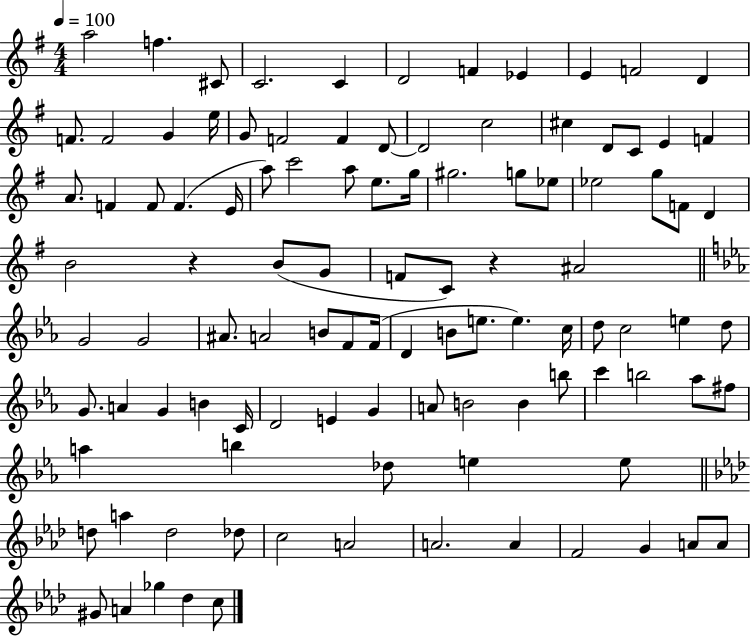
A5/h F5/q. C#4/e C4/h. C4/q D4/h F4/q Eb4/q E4/q F4/h D4/q F4/e. F4/h G4/q E5/s G4/e F4/h F4/q D4/e D4/h C5/h C#5/q D4/e C4/e E4/q F4/q A4/e. F4/q F4/e F4/q. E4/s A5/e C6/h A5/e E5/e. G5/s G#5/h. G5/e Eb5/e Eb5/h G5/e F4/e D4/q B4/h R/q B4/e G4/e F4/e C4/e R/q A#4/h G4/h G4/h A#4/e. A4/h B4/e F4/e F4/s D4/q B4/e E5/e. E5/q. C5/s D5/e C5/h E5/q D5/e G4/e. A4/q G4/q B4/q C4/s D4/h E4/q G4/q A4/e B4/h B4/q B5/e C6/q B5/h Ab5/e F#5/e A5/q B5/q Db5/e E5/q E5/e D5/e A5/q D5/h Db5/e C5/h A4/h A4/h. A4/q F4/h G4/q A4/e A4/e G#4/e A4/q Gb5/q Db5/q C5/e